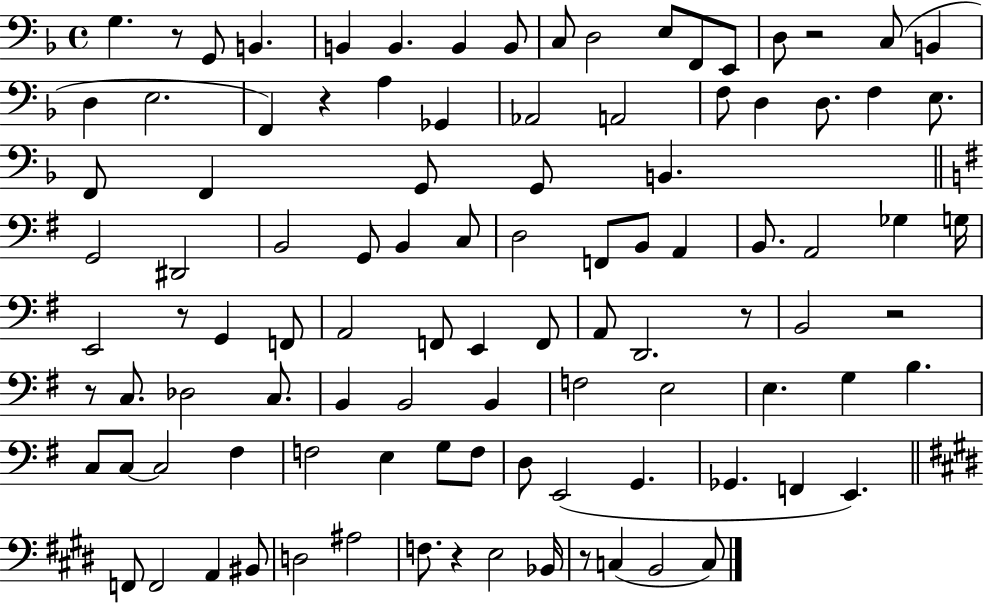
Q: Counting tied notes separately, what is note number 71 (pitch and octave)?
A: F#3